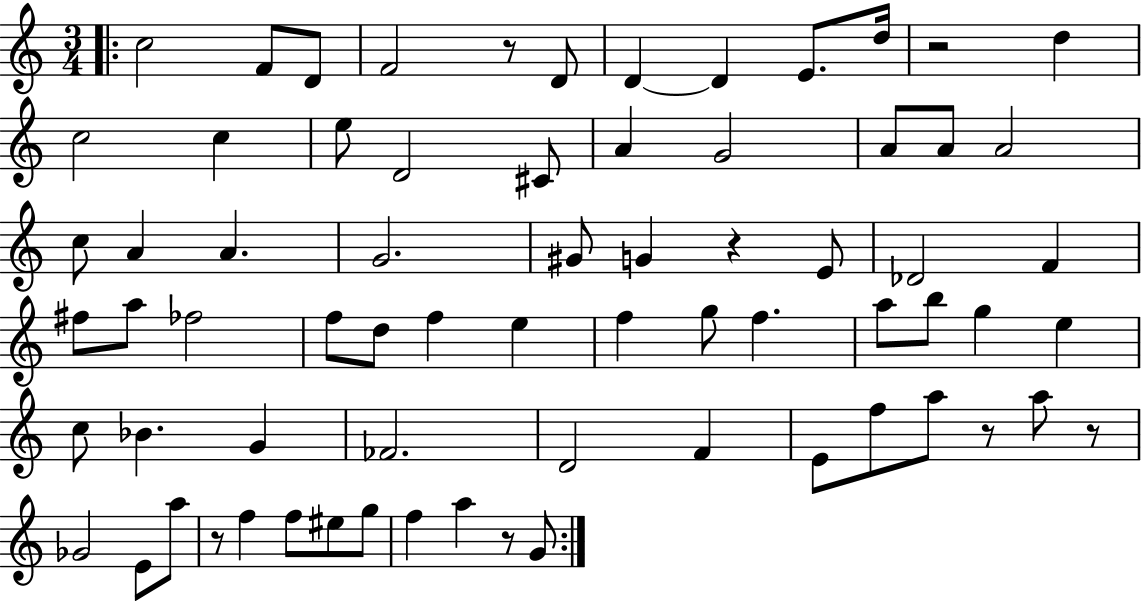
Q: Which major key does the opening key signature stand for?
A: C major